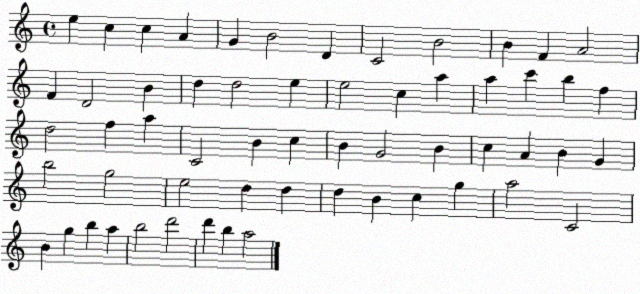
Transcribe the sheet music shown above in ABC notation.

X:1
T:
M:C
L:1/8
K:C
e2 c2 c2 A2 | G2 B4 D2 | C4 B4 | B2 F2 A4 |
F2 D4 B2 | d2 d4 e2 | e4 c2 a2 | a2 c'2 b2 f2 |
d4 f2 a2 | C4 B2 c2 | B2 G4 B2 | c2 A2 B2 G2 |
b4 g4 | e4 d2 d2 | d2 B2 c2 g2 | a4 C4 |
B2 g2 b2 a2 | b4 d'4 | d'2 b2 a4 |]